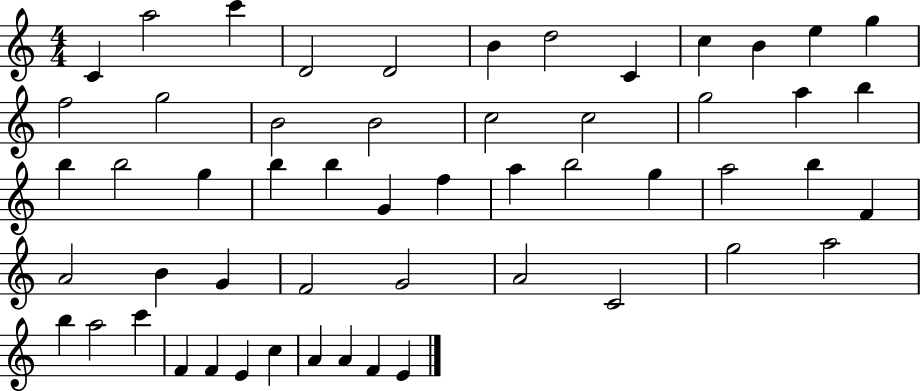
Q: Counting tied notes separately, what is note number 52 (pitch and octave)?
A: A4